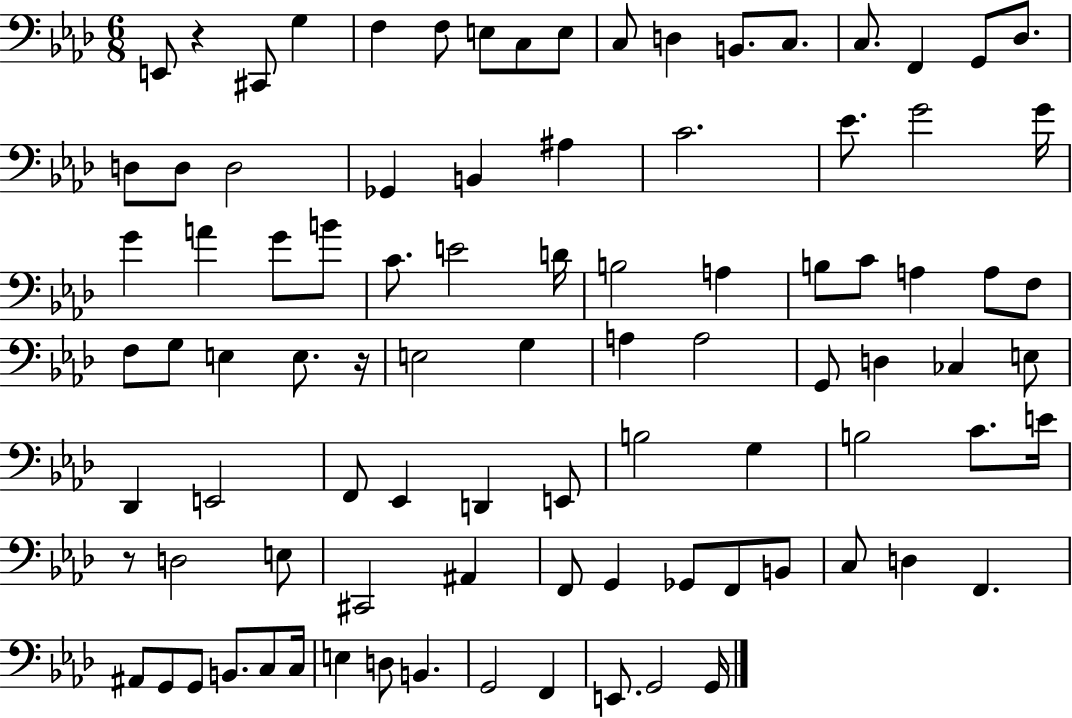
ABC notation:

X:1
T:
M:6/8
L:1/8
K:Ab clef=bass
=E,, z2 ^C,, G,2 | F,2 F, =E, C, =E, | C, =D,2 =B,,3/2 C,3/2 | C,3/2 F,,2 G,, D,3/2 |
=D, =D, =D,4 | _G,,2 =B,,2 ^A,2 | C6 | E3/2 G4 G/2 |
G2 =A2 G =B | C3/2 =E4 =D/2 | =B,4 =A,2 | =B, C =A,2 =A, F, |
F, G, =E,2 =E,3/2 z/2 | =E,4 G,2 | =A,2 =A,4 | G,, =D,2 _C,2 =E, |
D,,2 =E,,4 | F,, E,,2 =D,,2 =E,, | =B,4 G,2 | =B,4 C3/2 =E/2 |
z =D,4 =E, | ^C,,4 ^A,,2 | F,, G,,2 _G,, F,, =B,, | C, =D,2 F,,3 |
^A,, G,, G,, =B,,3/2 C, C,/2 | =E,2 =D, =B,,3 | G,,4 F,,2 | =E,,3/2 G,,4 G,,/2 |]